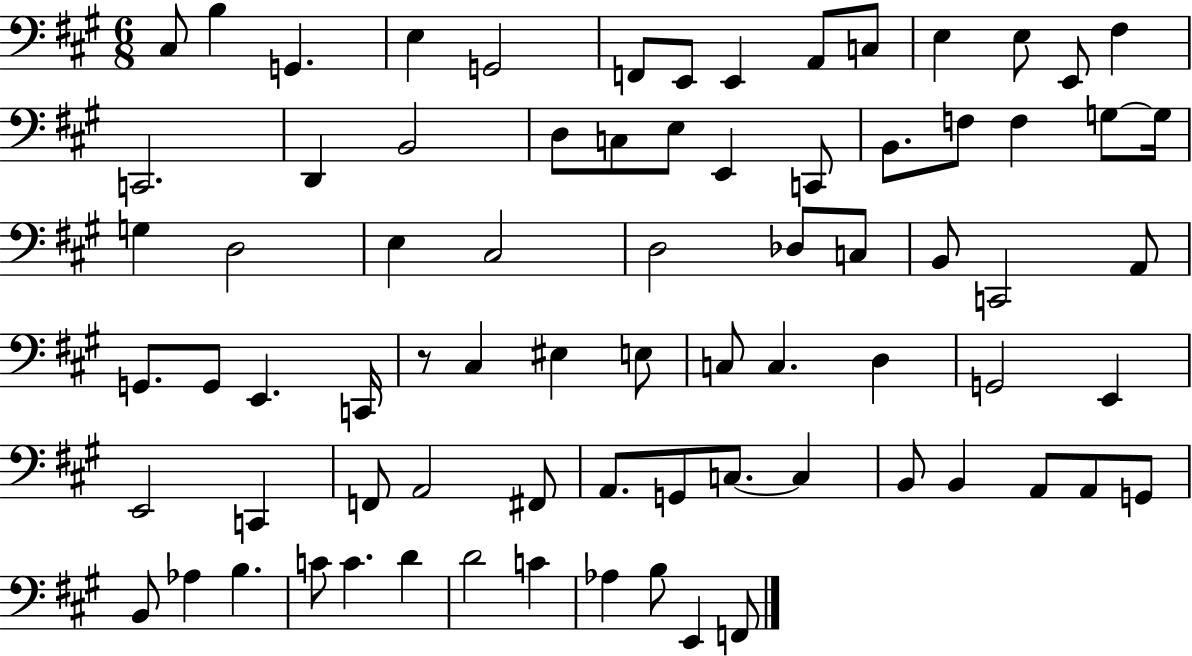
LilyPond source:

{
  \clef bass
  \numericTimeSignature
  \time 6/8
  \key a \major
  cis8 b4 g,4. | e4 g,2 | f,8 e,8 e,4 a,8 c8 | e4 e8 e,8 fis4 | \break c,2. | d,4 b,2 | d8 c8 e8 e,4 c,8 | b,8. f8 f4 g8~ g16 | \break g4 d2 | e4 cis2 | d2 des8 c8 | b,8 c,2 a,8 | \break g,8. g,8 e,4. c,16 | r8 cis4 eis4 e8 | c8 c4. d4 | g,2 e,4 | \break e,2 c,4 | f,8 a,2 fis,8 | a,8. g,8 c8.~ c4 | b,8 b,4 a,8 a,8 g,8 | \break b,8 aes4 b4. | c'8 c'4. d'4 | d'2 c'4 | aes4 b8 e,4 f,8 | \break \bar "|."
}